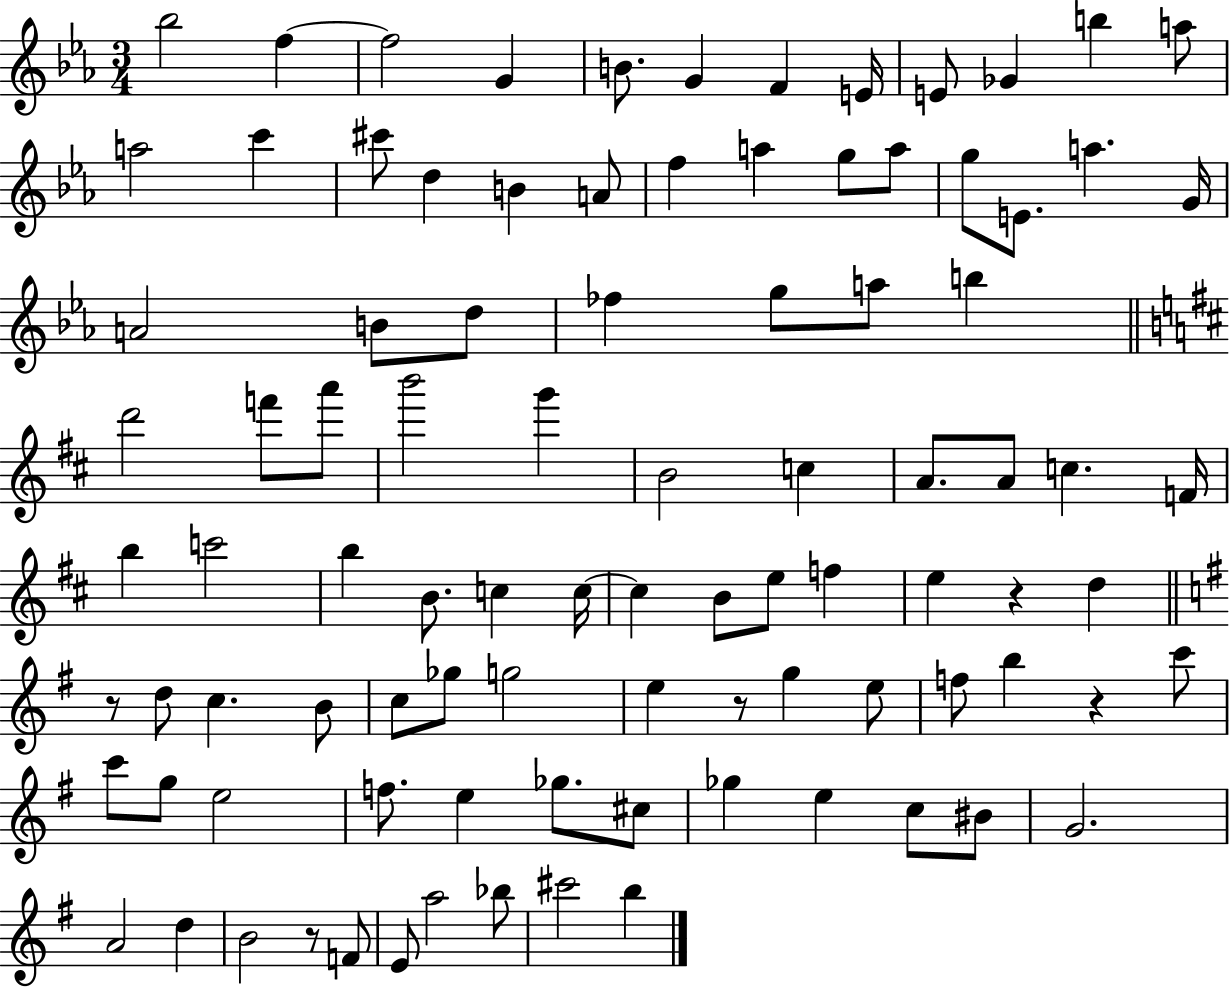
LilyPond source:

{
  \clef treble
  \numericTimeSignature
  \time 3/4
  \key ees \major
  bes''2 f''4~ | f''2 g'4 | b'8. g'4 f'4 e'16 | e'8 ges'4 b''4 a''8 | \break a''2 c'''4 | cis'''8 d''4 b'4 a'8 | f''4 a''4 g''8 a''8 | g''8 e'8. a''4. g'16 | \break a'2 b'8 d''8 | fes''4 g''8 a''8 b''4 | \bar "||" \break \key d \major d'''2 f'''8 a'''8 | b'''2 g'''4 | b'2 c''4 | a'8. a'8 c''4. f'16 | \break b''4 c'''2 | b''4 b'8. c''4 c''16~ | c''4 b'8 e''8 f''4 | e''4 r4 d''4 | \break \bar "||" \break \key e \minor r8 d''8 c''4. b'8 | c''8 ges''8 g''2 | e''4 r8 g''4 e''8 | f''8 b''4 r4 c'''8 | \break c'''8 g''8 e''2 | f''8. e''4 ges''8. cis''8 | ges''4 e''4 c''8 bis'8 | g'2. | \break a'2 d''4 | b'2 r8 f'8 | e'8 a''2 bes''8 | cis'''2 b''4 | \break \bar "|."
}